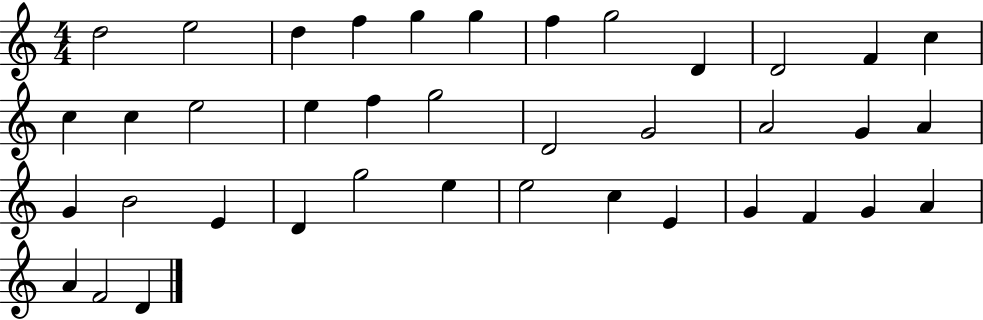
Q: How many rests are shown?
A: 0